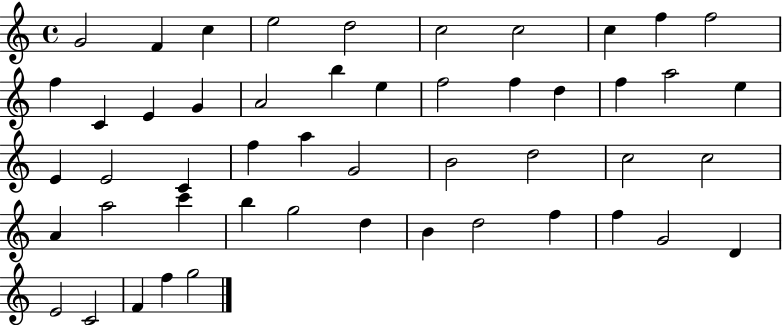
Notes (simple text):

G4/h F4/q C5/q E5/h D5/h C5/h C5/h C5/q F5/q F5/h F5/q C4/q E4/q G4/q A4/h B5/q E5/q F5/h F5/q D5/q F5/q A5/h E5/q E4/q E4/h C4/q F5/q A5/q G4/h B4/h D5/h C5/h C5/h A4/q A5/h C6/q B5/q G5/h D5/q B4/q D5/h F5/q F5/q G4/h D4/q E4/h C4/h F4/q F5/q G5/h